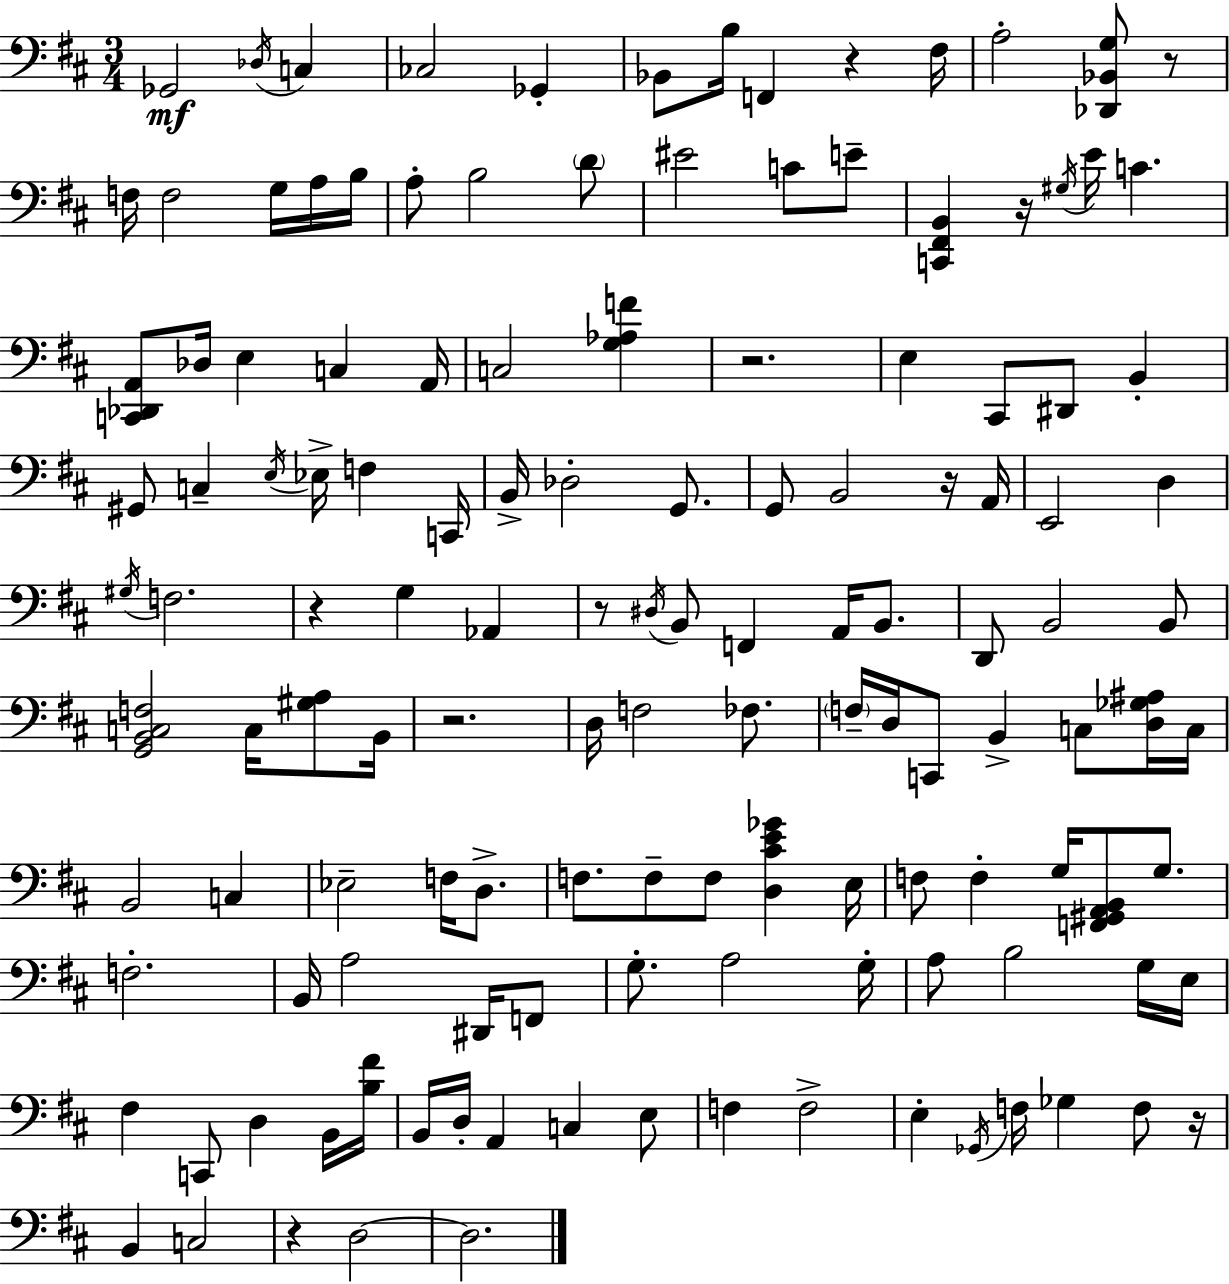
Gb2/h {Db3/s} C3/q Cb3/h Gb2/q Bb2/e B3/s F2/q R/q F#3/s A3/h [Db2,Bb2,G3]/e R/e F3/s F3/h G3/s A3/s B3/s A3/e B3/h D4/e E#4/h C4/e E4/e [C2,F#2,B2]/q R/s {G#3/s} E4/s C4/q. [C2,Db2,A2]/e Db3/s E3/q C3/q A2/s C3/h [G3,Ab3,F4]/q R/h. E3/q C#2/e D#2/e B2/q G#2/e C3/q {E3/s} Eb3/s F3/q C2/s B2/s Db3/h G2/e. G2/e B2/h R/s A2/s E2/h D3/q {G#3/s} F3/h. R/q G3/q Ab2/q R/e {D#3/s} B2/e F2/q A2/s B2/e. D2/e B2/h B2/e [G2,B2,C3,F3]/h C3/s [G#3,A3]/e B2/s R/h. D3/s F3/h Fb3/e. F3/s D3/s C2/e B2/q C3/e [D3,Gb3,A#3]/s C3/s B2/h C3/q Eb3/h F3/s D3/e. F3/e. F3/e F3/e [D3,C#4,E4,Gb4]/q E3/s F3/e F3/q G3/s [F2,G#2,A2,B2]/e G3/e. F3/h. B2/s A3/h D#2/s F2/e G3/e. A3/h G3/s A3/e B3/h G3/s E3/s F#3/q C2/e D3/q B2/s [B3,F#4]/s B2/s D3/s A2/q C3/q E3/e F3/q F3/h E3/q {Gb2/s} F3/s Gb3/q F3/e R/s B2/q C3/h R/q D3/h D3/h.